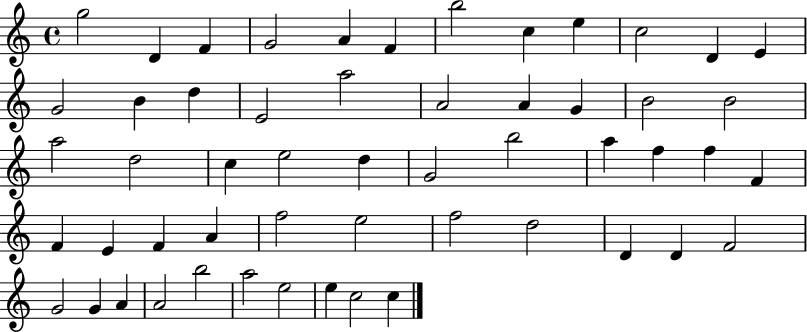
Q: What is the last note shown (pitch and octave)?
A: C5